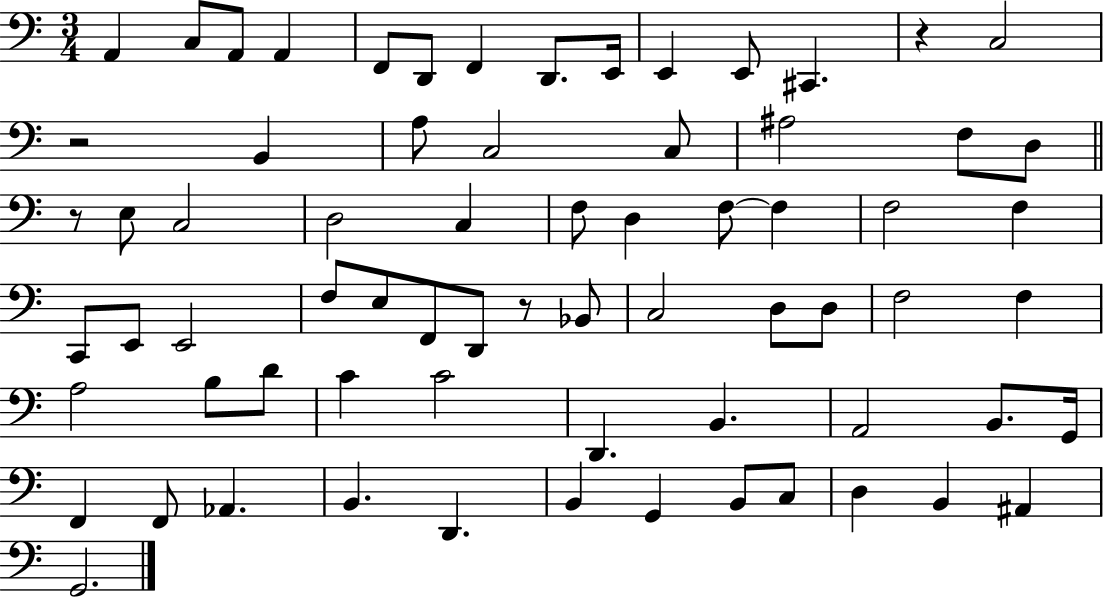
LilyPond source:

{
  \clef bass
  \numericTimeSignature
  \time 3/4
  \key c \major
  a,4 c8 a,8 a,4 | f,8 d,8 f,4 d,8. e,16 | e,4 e,8 cis,4. | r4 c2 | \break r2 b,4 | a8 c2 c8 | ais2 f8 d8 | \bar "||" \break \key c \major r8 e8 c2 | d2 c4 | f8 d4 f8~ f4 | f2 f4 | \break c,8 e,8 e,2 | f8 e8 f,8 d,8 r8 bes,8 | c2 d8 d8 | f2 f4 | \break a2 b8 d'8 | c'4 c'2 | d,4. b,4. | a,2 b,8. g,16 | \break f,4 f,8 aes,4. | b,4. d,4. | b,4 g,4 b,8 c8 | d4 b,4 ais,4 | \break g,2. | \bar "|."
}